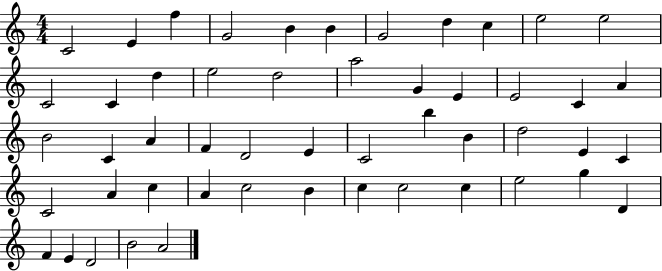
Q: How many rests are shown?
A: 0